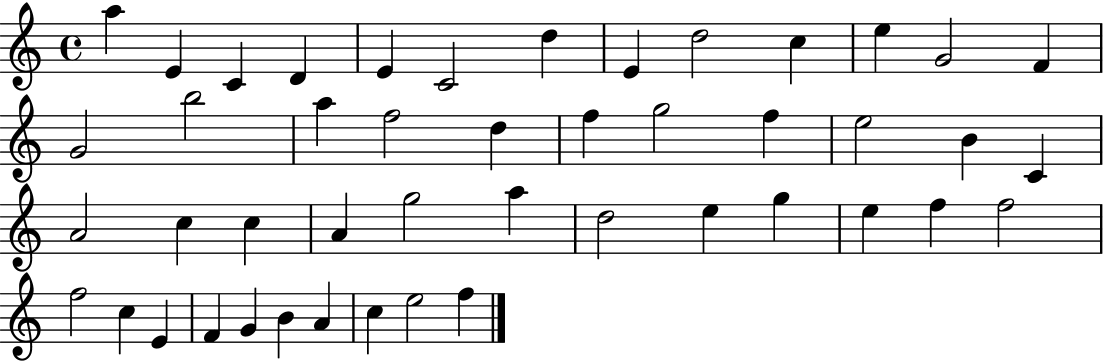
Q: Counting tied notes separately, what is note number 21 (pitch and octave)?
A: F5